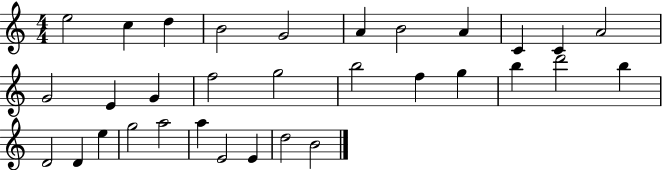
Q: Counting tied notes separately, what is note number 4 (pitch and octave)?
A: B4